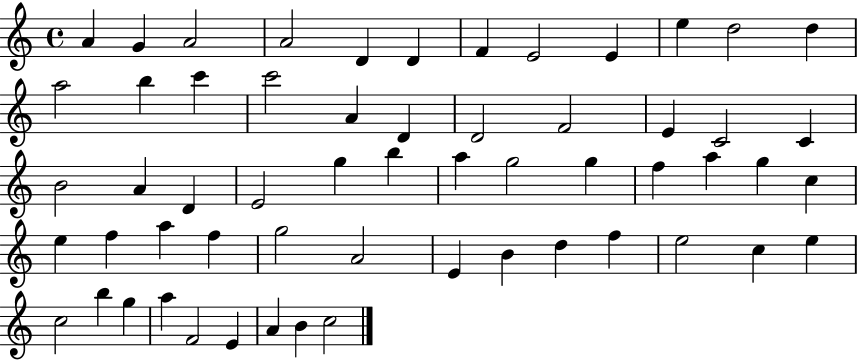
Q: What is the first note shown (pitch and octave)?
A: A4